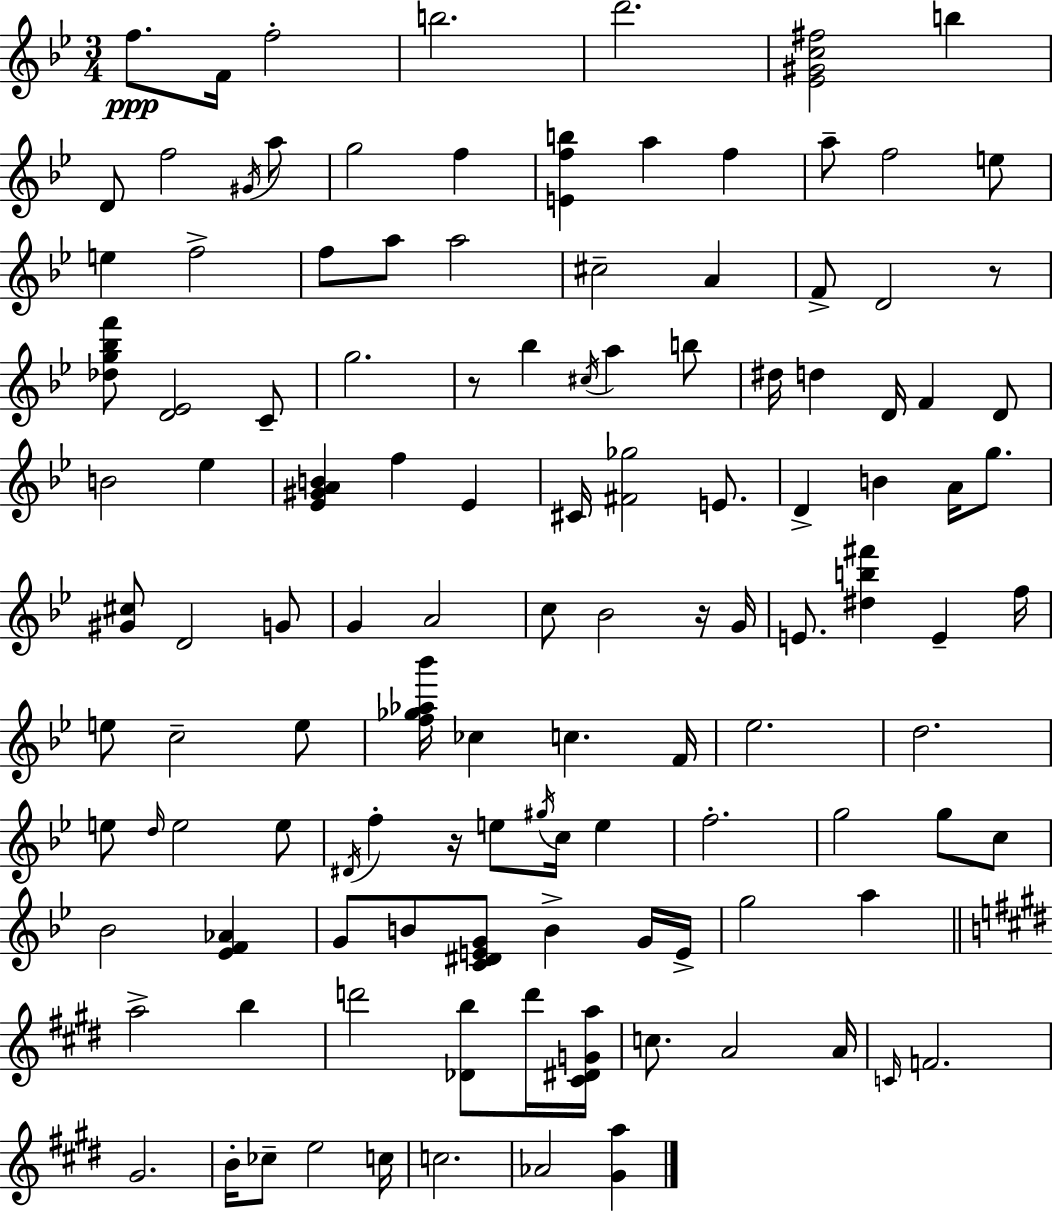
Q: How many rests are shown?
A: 4